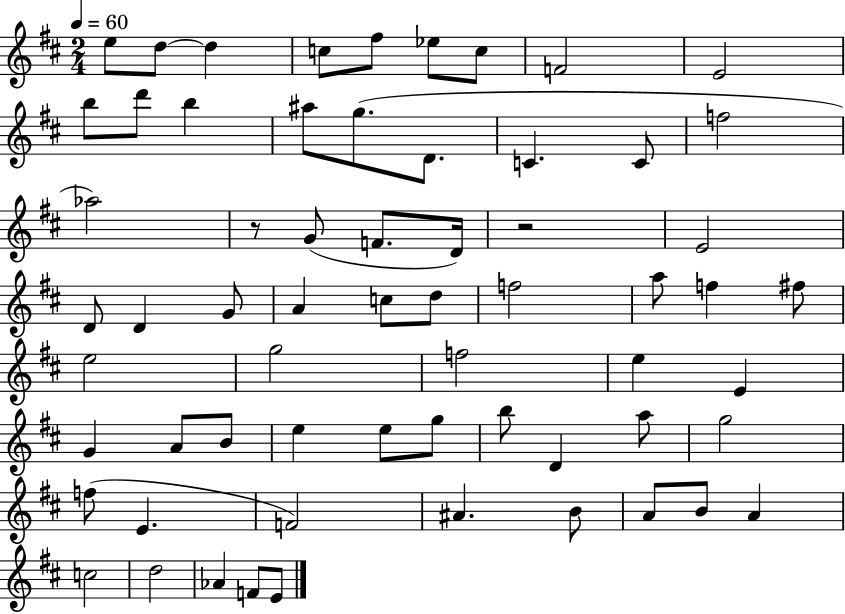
X:1
T:
M:2/4
L:1/8
Q:1/4=60
K:D
e d- d2 | =c f _e =c | =F4 | E4 |
b d' b2 | ^a (g3/2 D3/2 | =C3 =C | =f4 |
_a4) | z (G =F3/2 D/2) | z4 | E4 |
D D2 G | A2 =c d | =f4 | a =f2 ^f |
e4 | g4 | =f4 | e2 E2 |
G2 A B | e2 e g | b D2 a | g4 |
(=f E3 | =F4) | ^A3 B | A B A2 |
=c4 | d4 | _A2 =F E |]